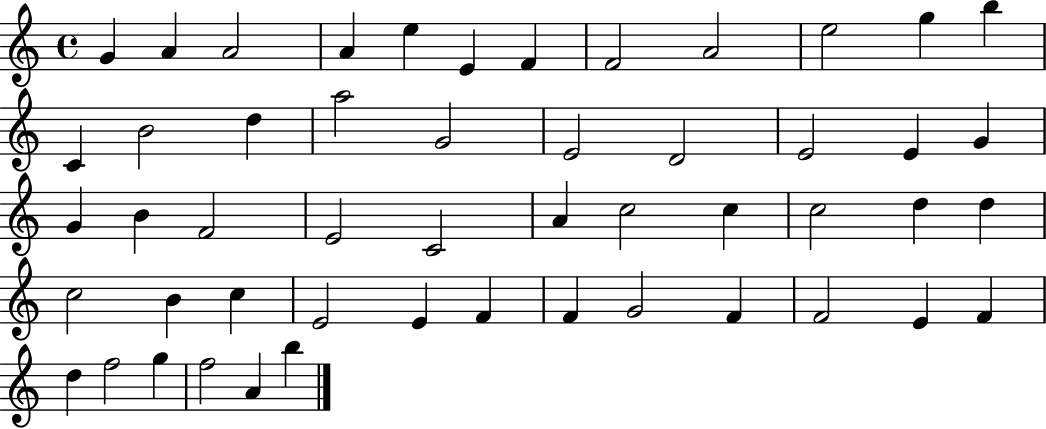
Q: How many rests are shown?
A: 0